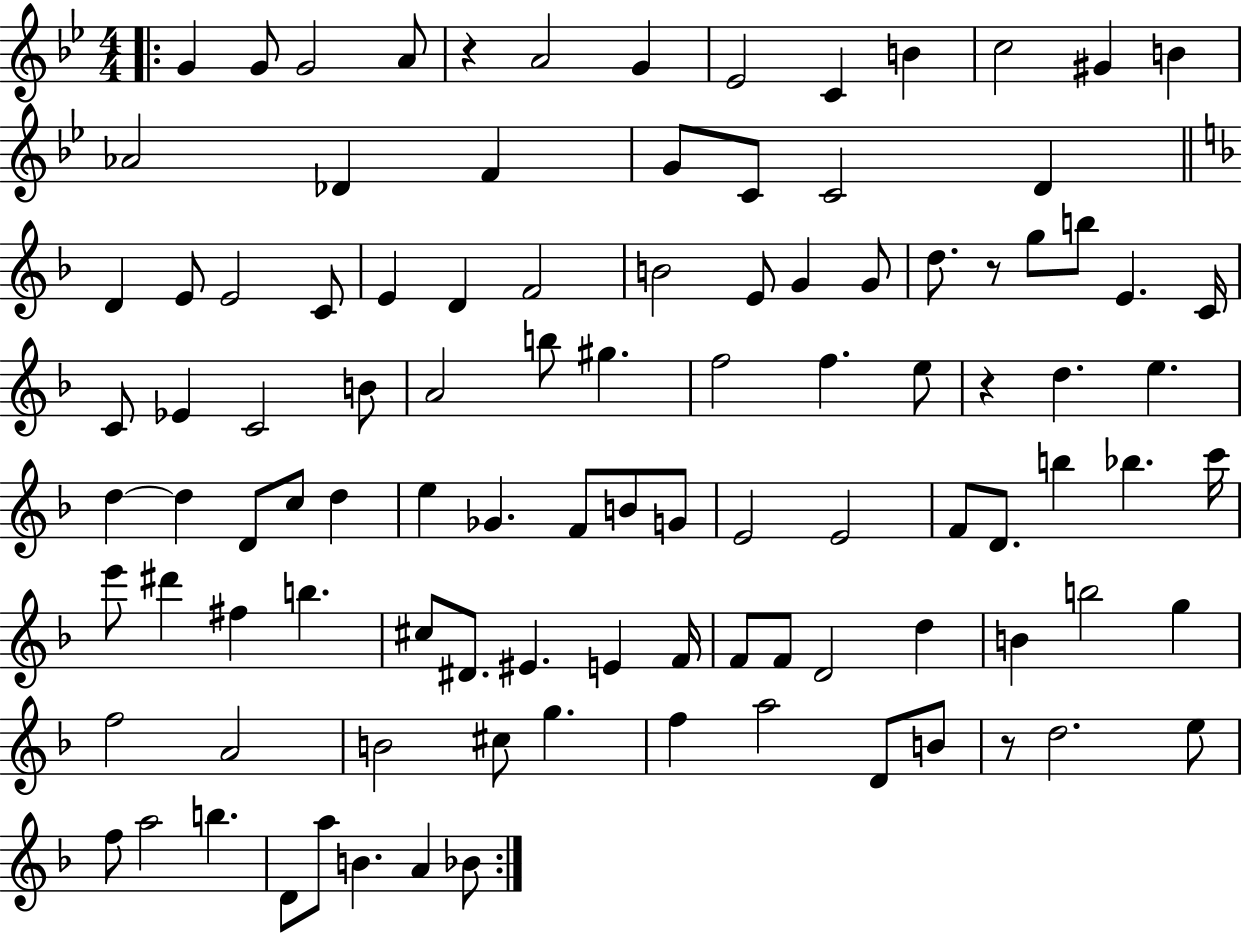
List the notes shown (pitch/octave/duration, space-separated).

G4/q G4/e G4/h A4/e R/q A4/h G4/q Eb4/h C4/q B4/q C5/h G#4/q B4/q Ab4/h Db4/q F4/q G4/e C4/e C4/h D4/q D4/q E4/e E4/h C4/e E4/q D4/q F4/h B4/h E4/e G4/q G4/e D5/e. R/e G5/e B5/e E4/q. C4/s C4/e Eb4/q C4/h B4/e A4/h B5/e G#5/q. F5/h F5/q. E5/e R/q D5/q. E5/q. D5/q D5/q D4/e C5/e D5/q E5/q Gb4/q. F4/e B4/e G4/e E4/h E4/h F4/e D4/e. B5/q Bb5/q. C6/s E6/e D#6/q F#5/q B5/q. C#5/e D#4/e. E#4/q. E4/q F4/s F4/e F4/e D4/h D5/q B4/q B5/h G5/q F5/h A4/h B4/h C#5/e G5/q. F5/q A5/h D4/e B4/e R/e D5/h. E5/e F5/e A5/h B5/q. D4/e A5/e B4/q. A4/q Bb4/e